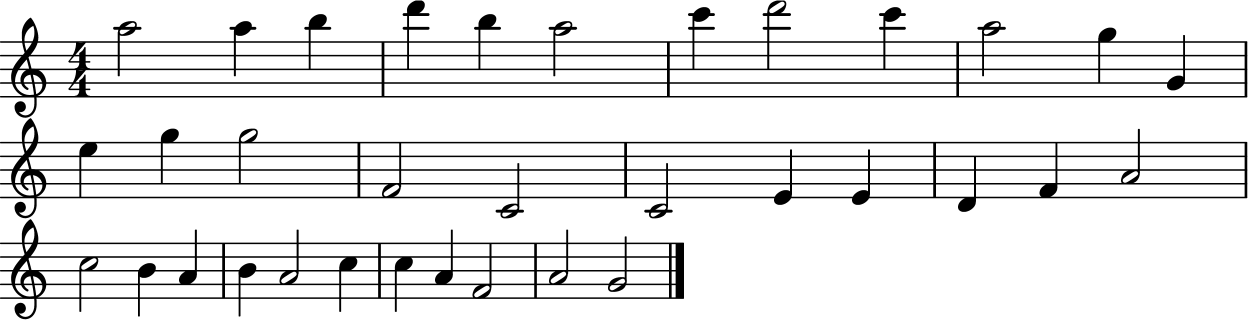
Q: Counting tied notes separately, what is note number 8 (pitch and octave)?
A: D6